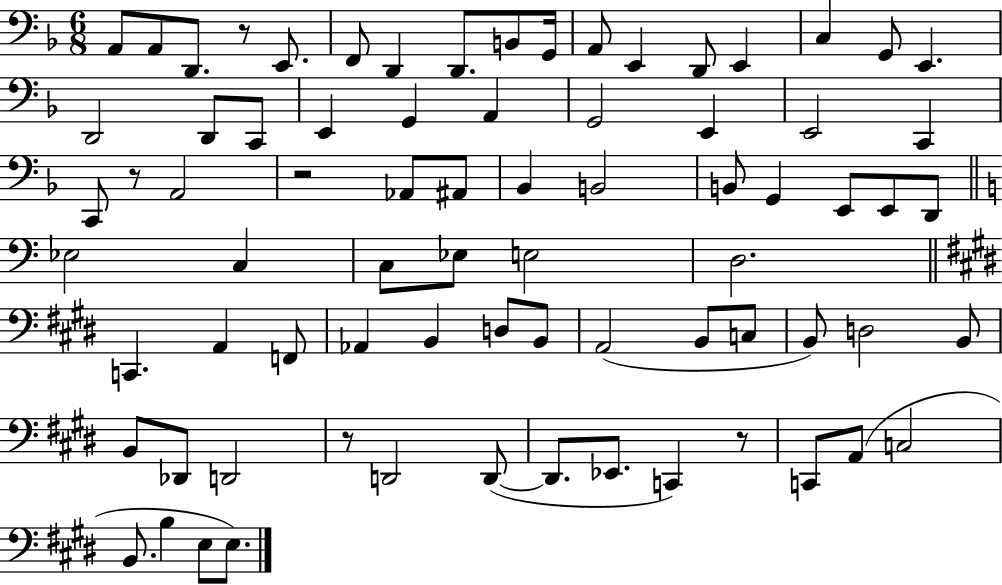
{
  \clef bass
  \numericTimeSignature
  \time 6/8
  \key f \major
  a,8 a,8 d,8. r8 e,8. | f,8 d,4 d,8. b,8 g,16 | a,8 e,4 d,8 e,4 | c4 g,8 e,4. | \break d,2 d,8 c,8 | e,4 g,4 a,4 | g,2 e,4 | e,2 c,4 | \break c,8 r8 a,2 | r2 aes,8 ais,8 | bes,4 b,2 | b,8 g,4 e,8 e,8 d,8 | \break \bar "||" \break \key a \minor ees2 c4 | c8 ees8 e2 | d2. | \bar "||" \break \key e \major c,4. a,4 f,8 | aes,4 b,4 d8 b,8 | a,2( b,8 c8 | b,8) d2 b,8 | \break b,8 des,8 d,2 | r8 d,2 d,8~( | d,8. ees,8. c,4) r8 | c,8 a,8( c2 | \break b,8. b4 e8 e8.) | \bar "|."
}